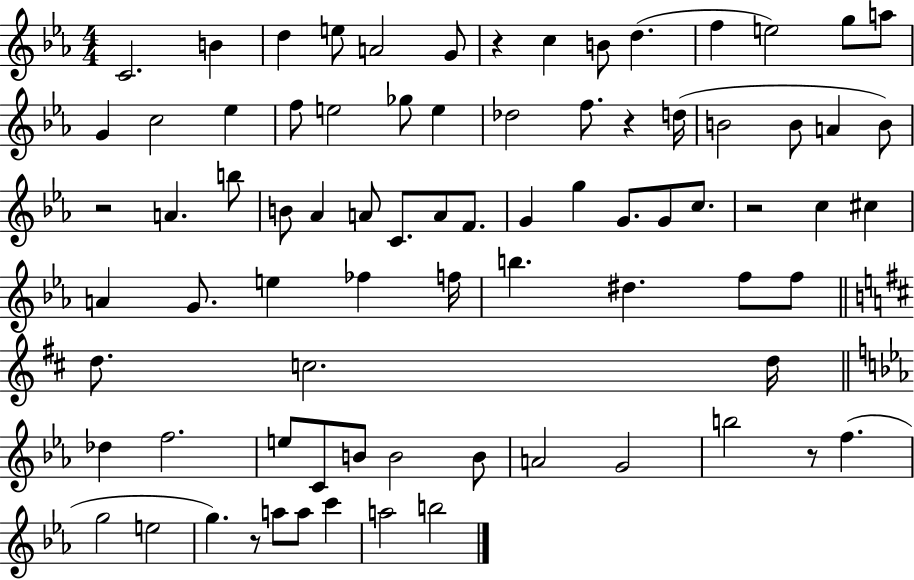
{
  \clef treble
  \numericTimeSignature
  \time 4/4
  \key ees \major
  c'2. b'4 | d''4 e''8 a'2 g'8 | r4 c''4 b'8 d''4.( | f''4 e''2) g''8 a''8 | \break g'4 c''2 ees''4 | f''8 e''2 ges''8 e''4 | des''2 f''8. r4 d''16( | b'2 b'8 a'4 b'8) | \break r2 a'4. b''8 | b'8 aes'4 a'8 c'8. a'8 f'8. | g'4 g''4 g'8. g'8 c''8. | r2 c''4 cis''4 | \break a'4 g'8. e''4 fes''4 f''16 | b''4. dis''4. f''8 f''8 | \bar "||" \break \key d \major d''8. c''2. d''16 | \bar "||" \break \key ees \major des''4 f''2. | e''8 c'8 b'8 b'2 b'8 | a'2 g'2 | b''2 r8 f''4.( | \break g''2 e''2 | g''4.) r8 a''8 a''8 c'''4 | a''2 b''2 | \bar "|."
}